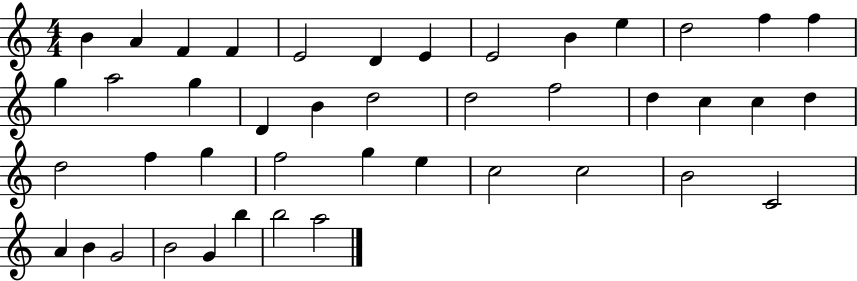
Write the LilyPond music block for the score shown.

{
  \clef treble
  \numericTimeSignature
  \time 4/4
  \key c \major
  b'4 a'4 f'4 f'4 | e'2 d'4 e'4 | e'2 b'4 e''4 | d''2 f''4 f''4 | \break g''4 a''2 g''4 | d'4 b'4 d''2 | d''2 f''2 | d''4 c''4 c''4 d''4 | \break d''2 f''4 g''4 | f''2 g''4 e''4 | c''2 c''2 | b'2 c'2 | \break a'4 b'4 g'2 | b'2 g'4 b''4 | b''2 a''2 | \bar "|."
}